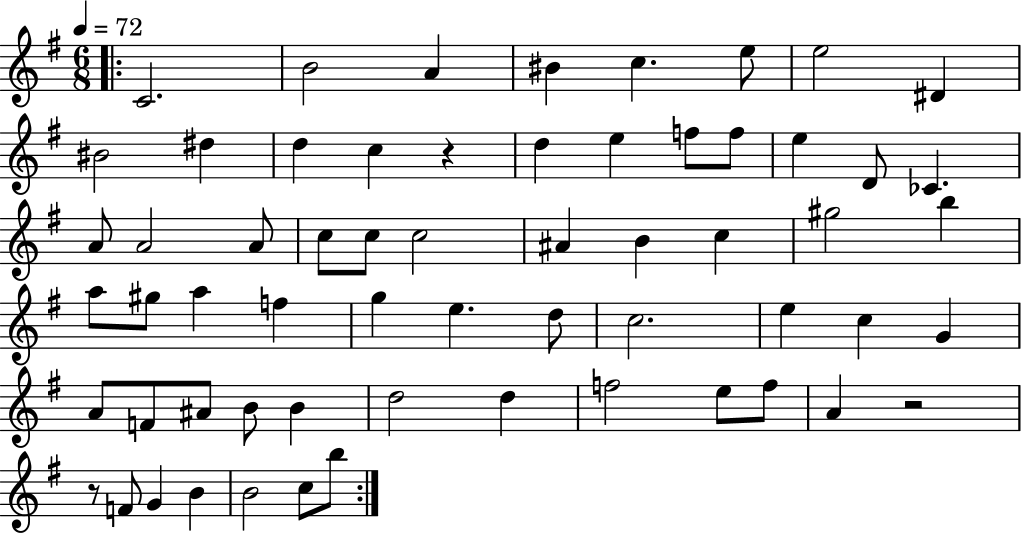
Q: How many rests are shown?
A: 3